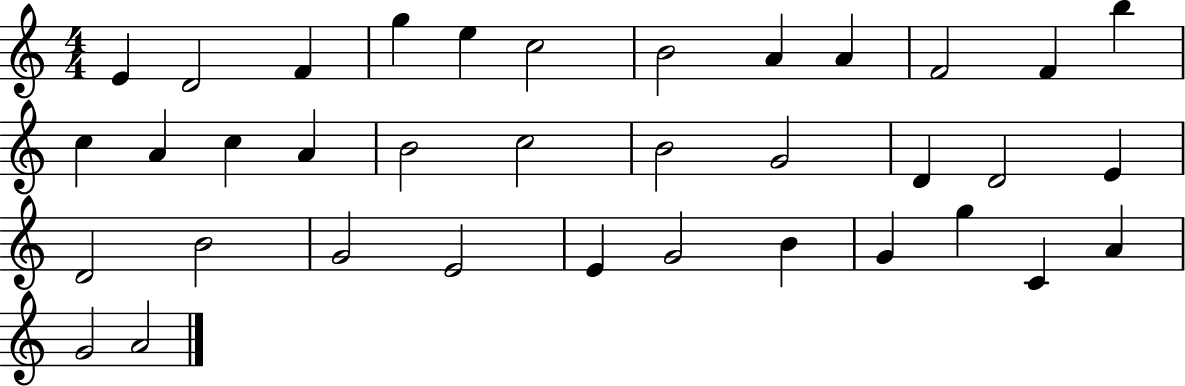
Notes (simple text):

E4/q D4/h F4/q G5/q E5/q C5/h B4/h A4/q A4/q F4/h F4/q B5/q C5/q A4/q C5/q A4/q B4/h C5/h B4/h G4/h D4/q D4/h E4/q D4/h B4/h G4/h E4/h E4/q G4/h B4/q G4/q G5/q C4/q A4/q G4/h A4/h